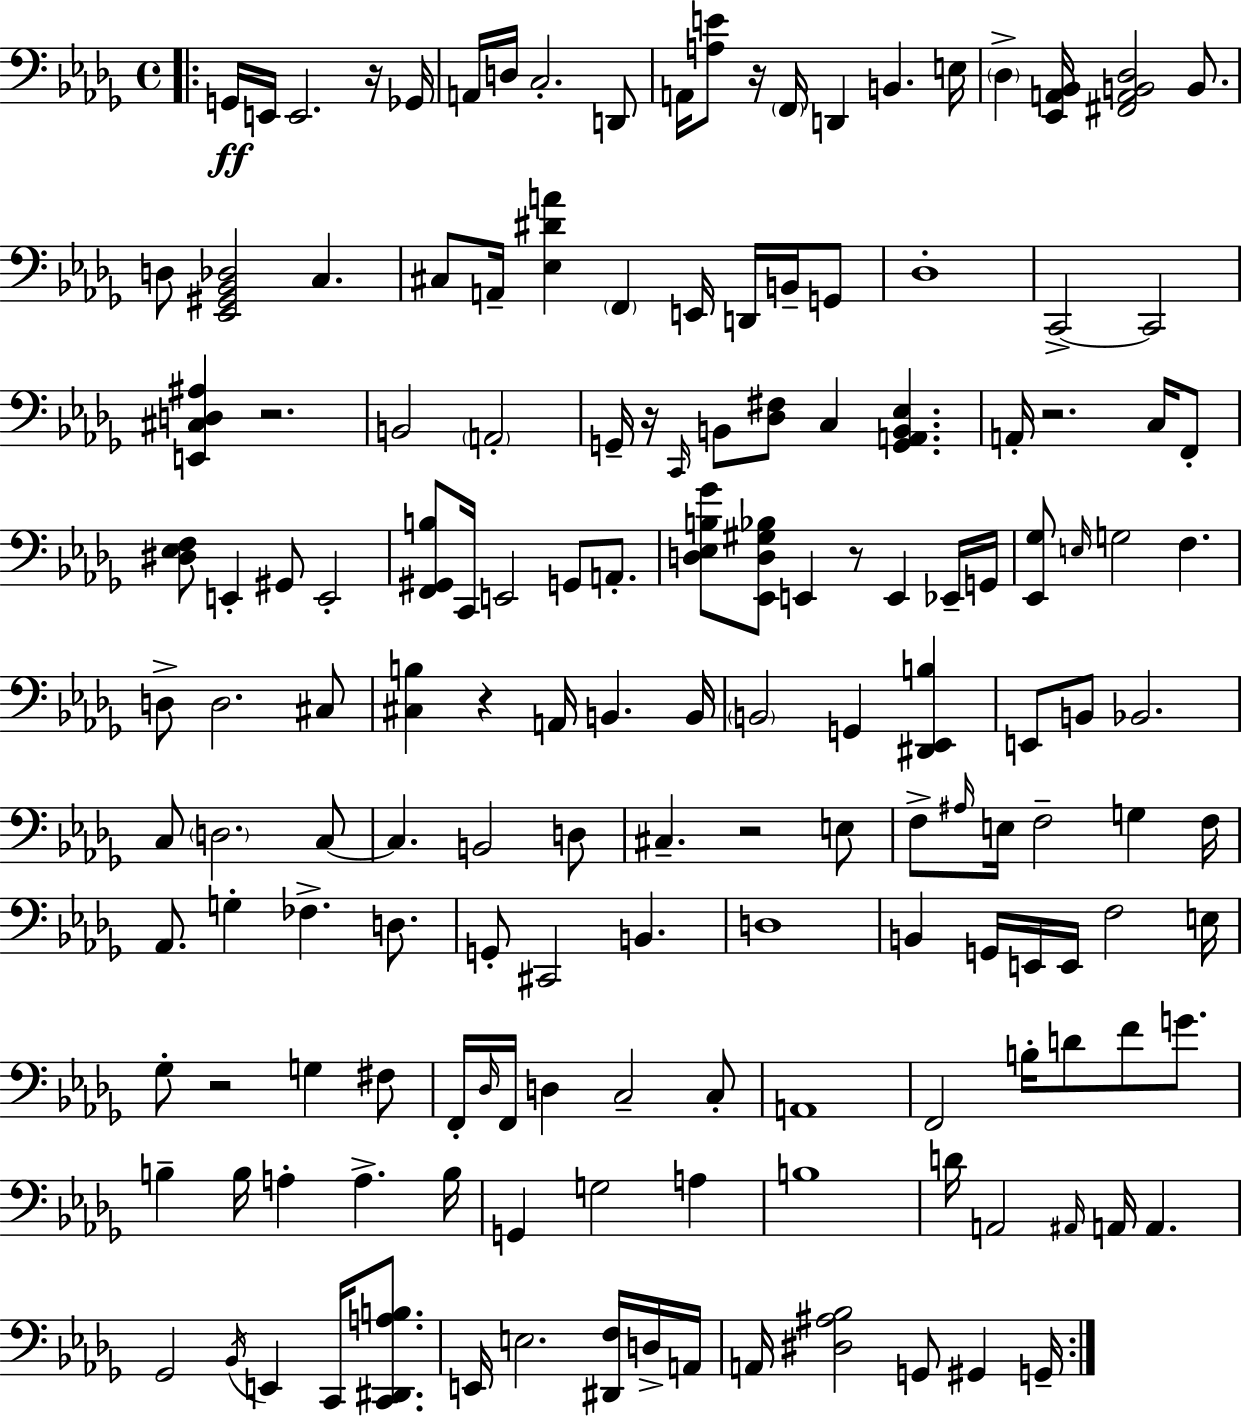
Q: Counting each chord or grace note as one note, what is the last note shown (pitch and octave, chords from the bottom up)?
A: G2